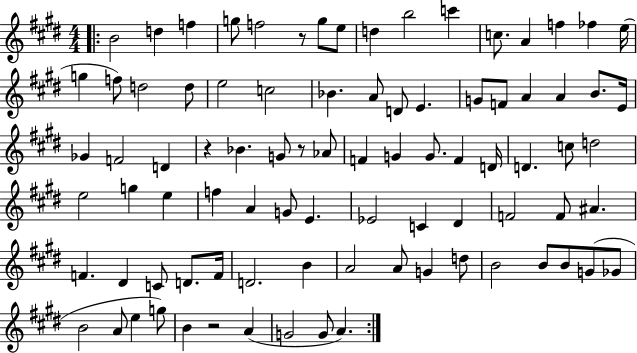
X:1
T:
M:4/4
L:1/8
K:E
|: B4 =d2 =f2 | =g =f4 z =g e | =d2 b4 =c'2 | =c3/2 A2 =f2 _f2 (e/2 |
=g2 =f) =d4 =d | e4 =c4 | _B3 A =D E3 | =G =F A2 A2 B3/2 E/2 |
_G2 =F4 =D2 | z2 _B3 =G z _A | =F2 =G2 =G3/2 =F2 =D/2 | =D3 =c =d4 |
e4 =g2 e2 | =f2 A2 =G E3 | _E4 =C2 D2 | =F4 =F ^A3 |
=F3 D2 =C =D3/2 =F/2 | =D6 B2 | A4 A =G2 =d | B4 B B (=G _G |
B4 A e2 =g) | B2 z4 (A2 | =G4 =G A3) :|